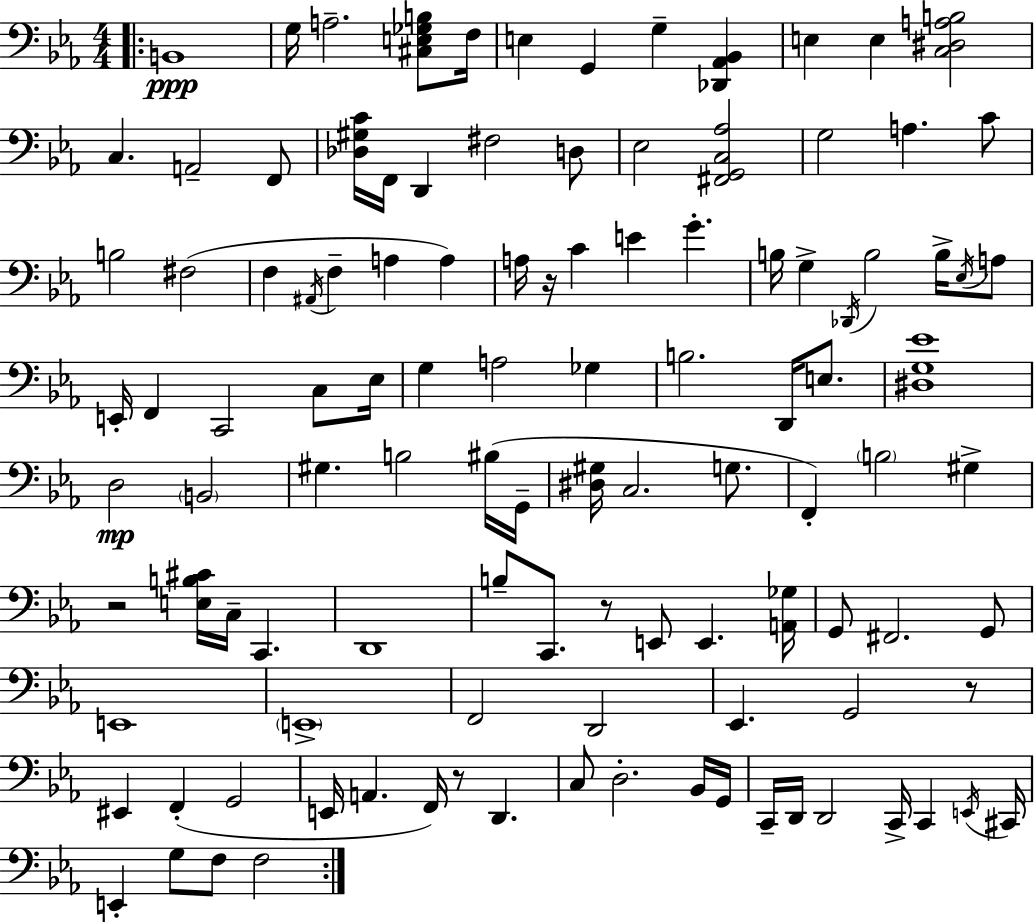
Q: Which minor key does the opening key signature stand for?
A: C minor